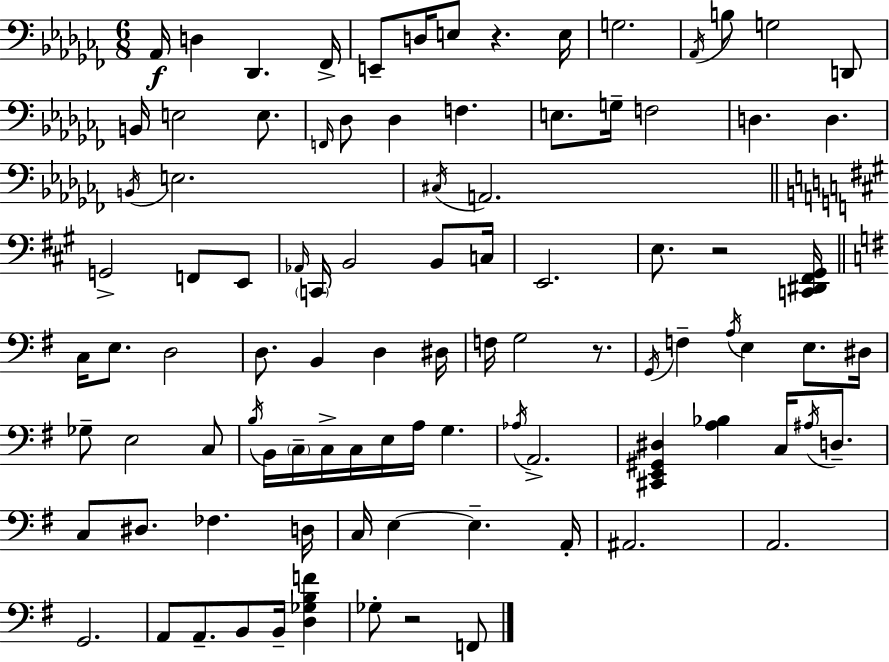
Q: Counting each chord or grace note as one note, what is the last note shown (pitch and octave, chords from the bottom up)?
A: F2